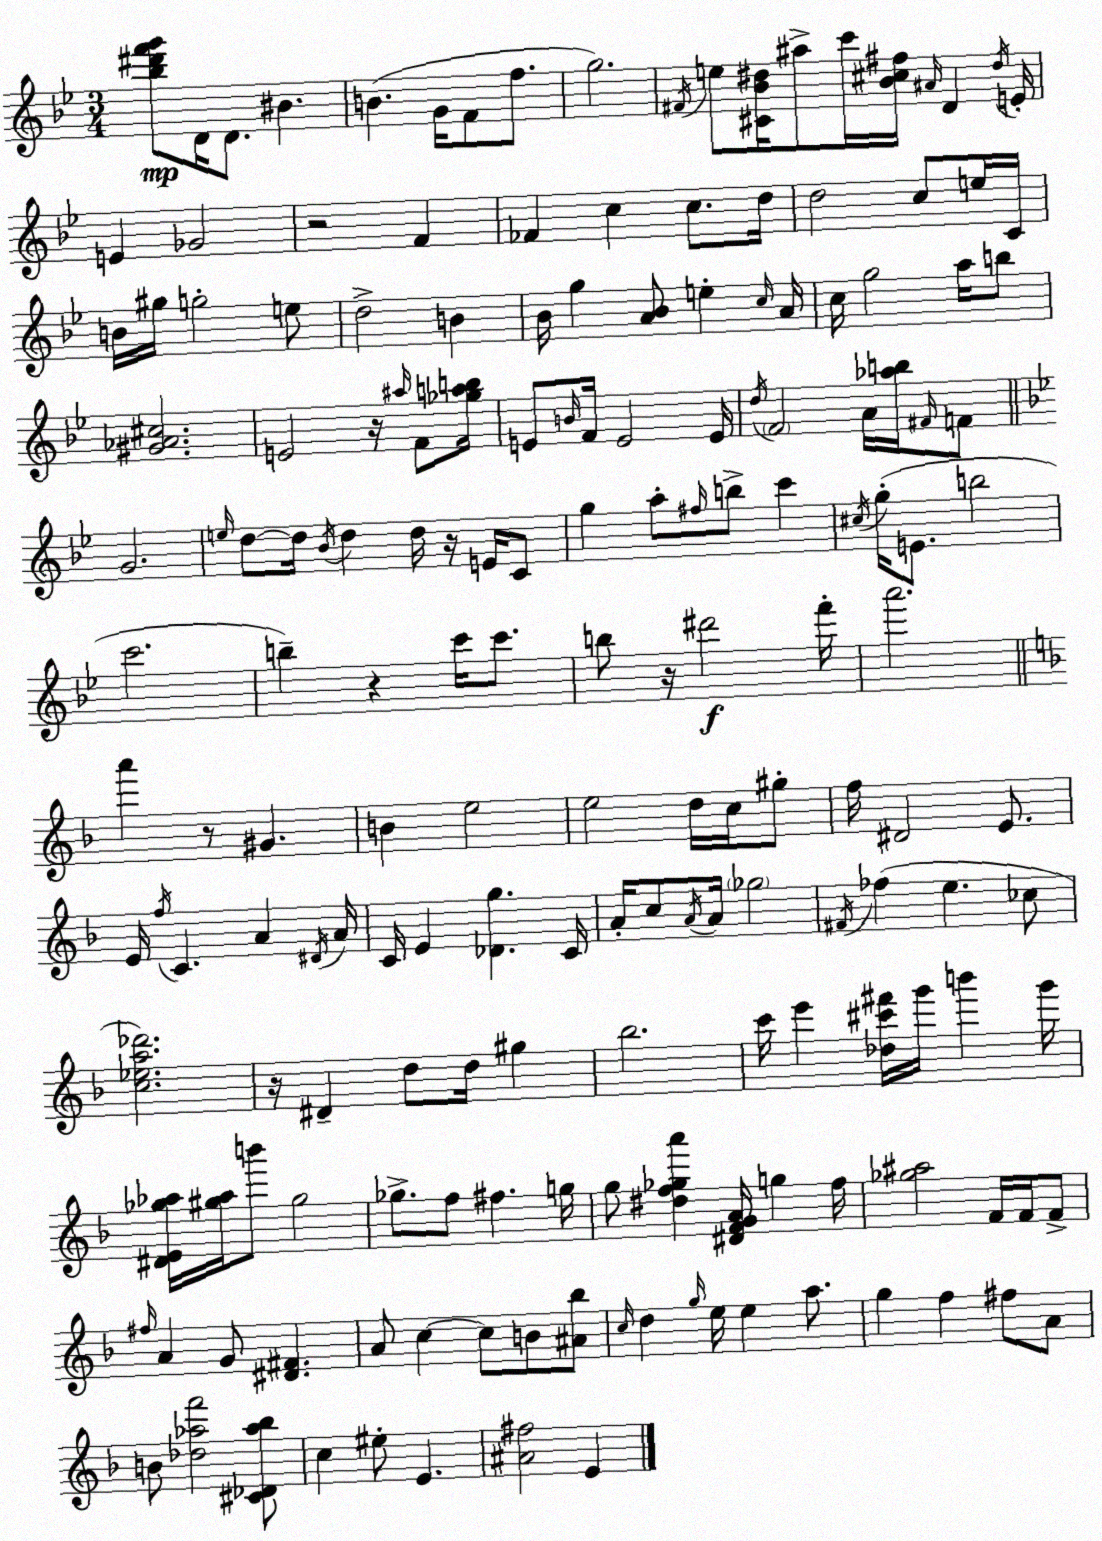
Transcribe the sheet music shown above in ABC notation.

X:1
T:
M:3/4
L:1/8
K:Bb
!mp![b^d'f'g'] =D/2 =D3/2 ^B3 | (=B3 G/2 F f3/2 | g6) | {/^F/2} =e [^CB^d]/2 !accent!^a =c'/2 [B^c^f]/2 {^A/2} =D2 {/^d/2} .=E/2 |
=E2 _G4 | z4 F2 | _F2 c2 c3/2 d/2 | d4 c =e/2 C/2 |
=B/2 ^g/2 .=g4 =e | !accent!d4 =B2 | B/2 g2 [AB] .=e2 {c/2} A/2 | c/2 g4 a/2 =b |
[^G_A^c]6 | =E4 z/2 {^a/2} F [_g=a=b]/2 | =E {=B/2} F/2 =E4 =E/2 | {/d/2} F4 A/2 [_a=b]/2 {^F/2} =F ||
K:Bb
G6 | {=e/2} d- d/2 {/B/2} d2 d/2 z/2 =E/2 C | g2 .a {^f/2} !accent!=b c'2 | {/^c/2} (.g/2 =E3/2 =b4 |
c'6 | !tenuto!=b2) z2 c'/2 c'3/2 | =b z/2 !f!^d'4 .f'/2 | a'6 ||
K:F
a'2 z ^G3 | =B2 e4 | e4 d/2 c/2 .^g | f/2 ^D4 E3/2 |
E/2 {/f/2} C3 A2 {/^D/2} A/2 | C/2 E2 [_Dg]3 C/2 | .A/2 c {/A/2} A/2 _g4 | {/^F/2} (_f2 e3 _c |
[c_ea_d']6) | z/2 !tenuto!^D2 =d =d/2 ^g2 | b6 | c'/2 e'2 [_d^c'^f']/2 g'/2 =b'2 g'/2 |
[^DE_g_a]/2 [^g_a]/2 =b' ^g4 | !accent!_g3/2 f ^f3 =g/2 | g [^df_ga']2 [^DF=GA]/2 =g2 f/2 | [_g^a]4 F/2 F/2 !accent!F |
{^f/2} A2 G [^D^F]3 | A c2- c =B [^A_b] | {c/2} d2 {g/2} e/2 e2 a3/2 | g2 f2 ^f A |
=B [_d_af']4 [^C_D_a_b] | c2 .^e =E3 | [^A^f]4 E2 |]